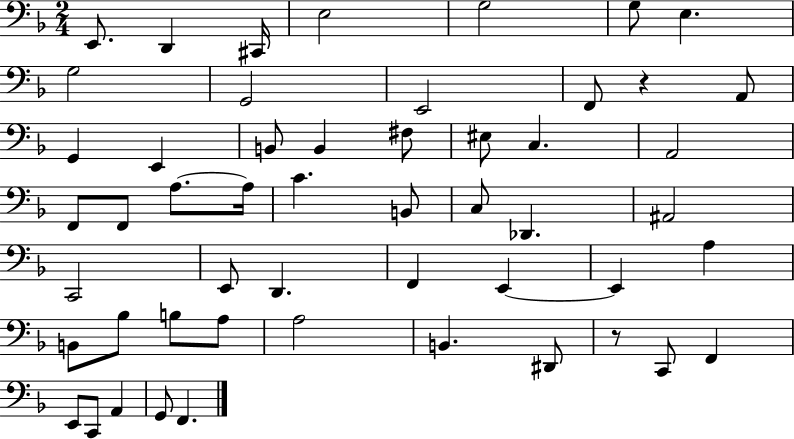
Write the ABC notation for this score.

X:1
T:
M:2/4
L:1/8
K:F clef=bass
E,,3/2 D,,2 ^C,,/2 | E,4 | G,4 | G, E,3 |
G,4 | G,,4 | E,,4 | F,, z2 A,, |
G,,2 E,,2 | =B,, =B,,2 ^F, | ^E, C,3 | A,,4 |
F,, F,, A,3/2- A,/2 | C3 =B,, | C, _D,,3 | ^A,,4 |
C,,4 | E,, D,,3 | F,,2 E,,2- | E,,2 A,2 |
=B,, _B, =B, A, | A,4 | =B,,3 ^D,, | z C,, F,,2 |
E,, C,, A,,2 | G,, F,,3 |]